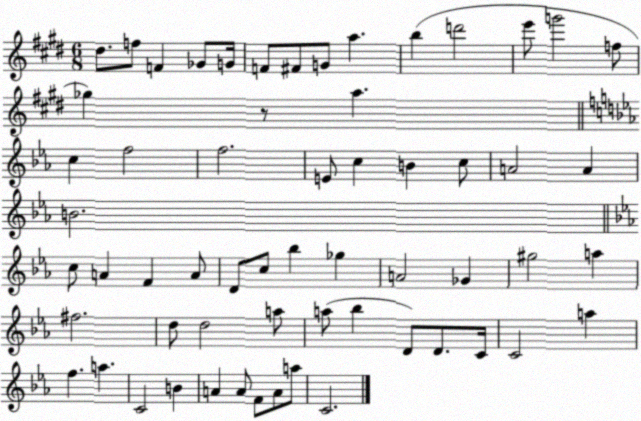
X:1
T:
M:6/8
L:1/8
K:E
d3/2 =f =F2 _G =G/2 | =F ^F =G a3 | (b2 =d'4 | e' =g'4 =f |
_g2) z a3 ||
K:Cm
c2 f4 | f6 | =E c2 =B2 c | =A4 =A2 |
=B6 ||
K:Cm
c =A2 F2 =A | D c b2 _g2 | =A4 _G2 | ^g4 =a2 |
^f6 | d d4 =a | (=a b2 D) D3/2 C/2 | C4 =a2 |
f3 =a3 | C4 =B2 | =A2 =A F =A =a | C6 |]